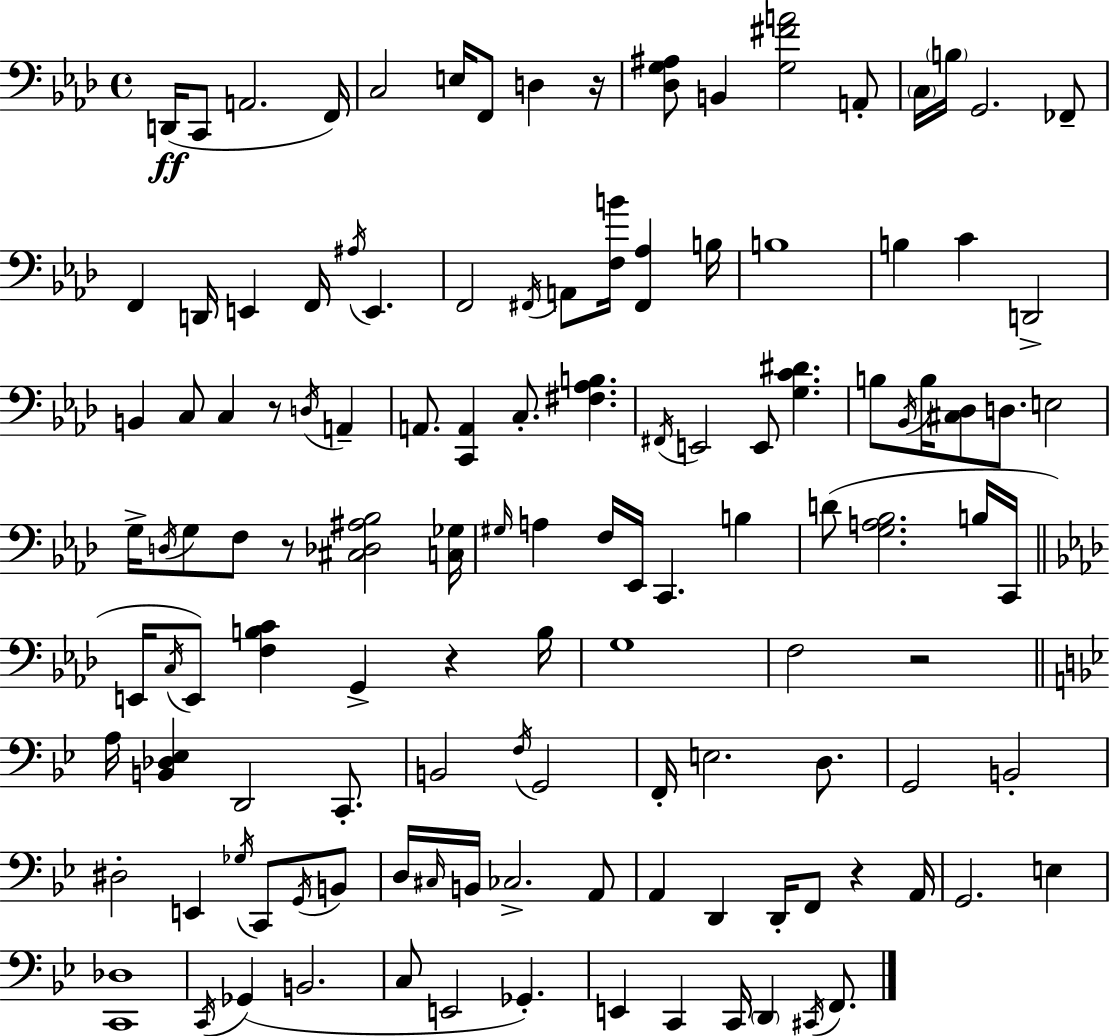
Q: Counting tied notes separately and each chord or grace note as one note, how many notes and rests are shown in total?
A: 124